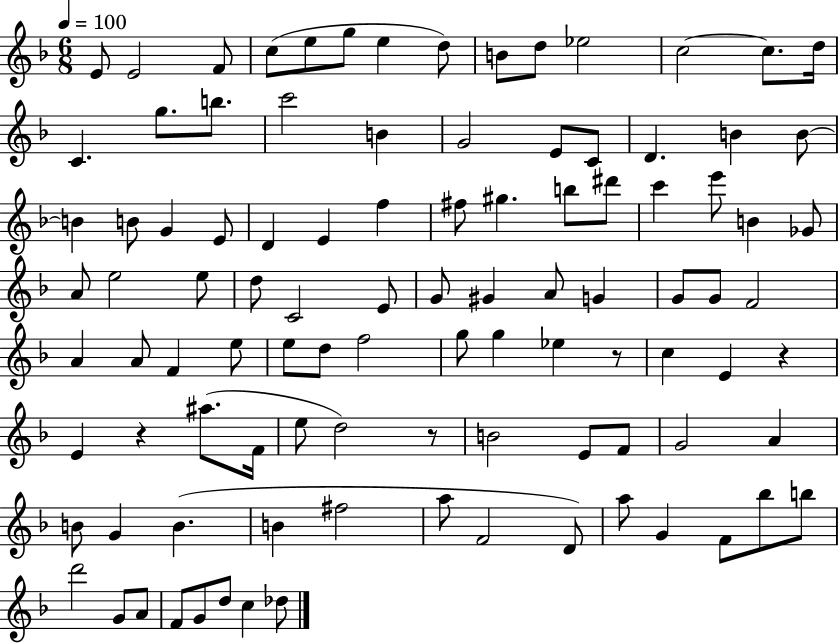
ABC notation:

X:1
T:
M:6/8
L:1/8
Q:1/4=100
K:F
E E4 F | (c e g e2 d) | =B d _e4 | c4- c3/2 d/2 |
C3 g3/2 =b3/2 | c'4 =B2 | G4 E C | D3 =B2 =B- |
=B2 =B G2 E | D2 E2 f2 | ^f ^g3 =b ^d' | c'2 e' =B2 _G |
A e4 e | d C4 E | G ^G2 A =G2 | G G F4 |
A2 A F2 e | e d f4 | g g2 _e2 z | c2 E2 z2 |
E2 z2 (^a3/2 F/2 | e d4) z | =B4 E F | G4 A2 |
=B G2 (=B3 | =B2 ^f4 | a F4 D) | a G2 F b =b |
d'4 G A | F G d c2 _d |]